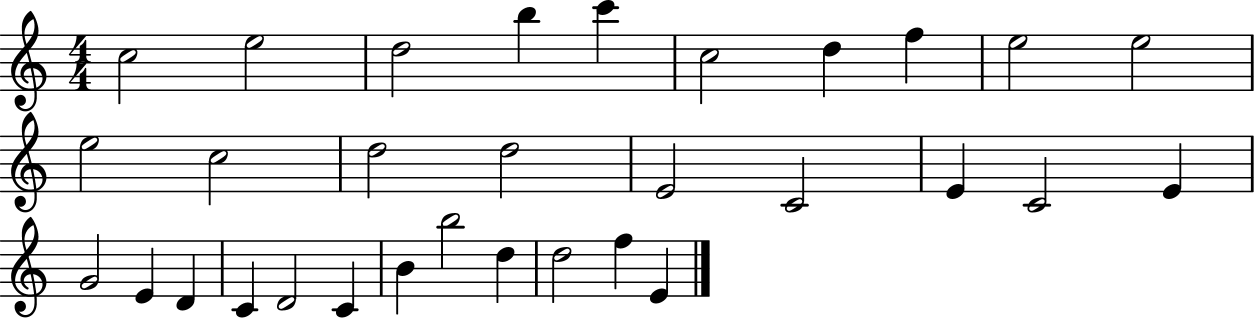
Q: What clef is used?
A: treble